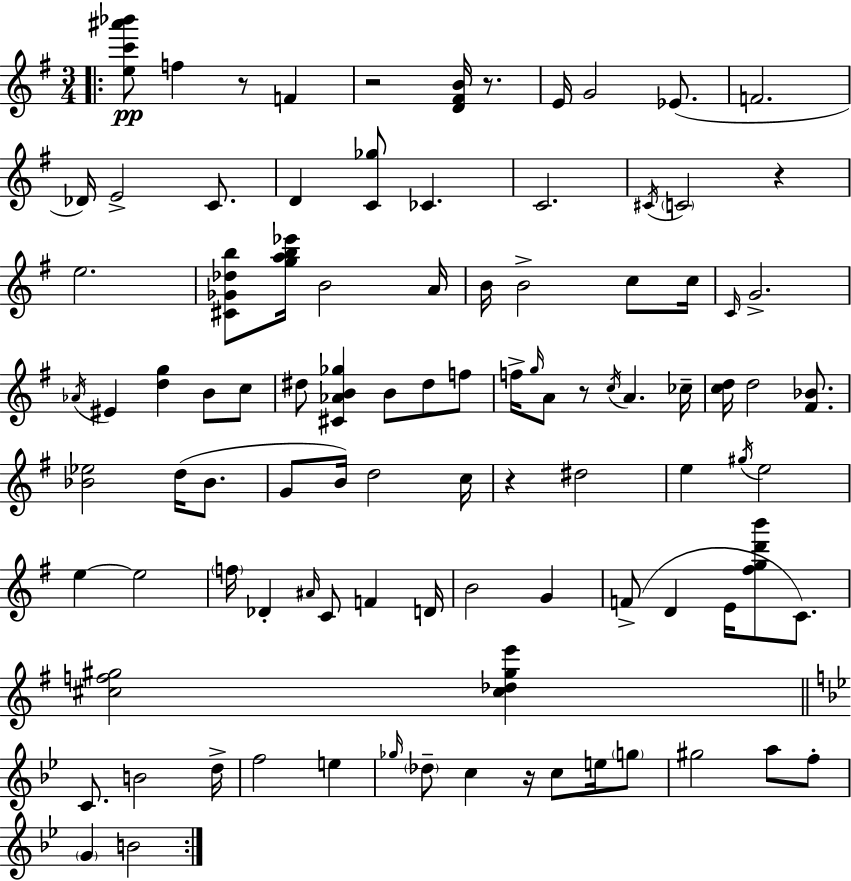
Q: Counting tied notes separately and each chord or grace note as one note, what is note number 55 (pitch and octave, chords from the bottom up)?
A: D#5